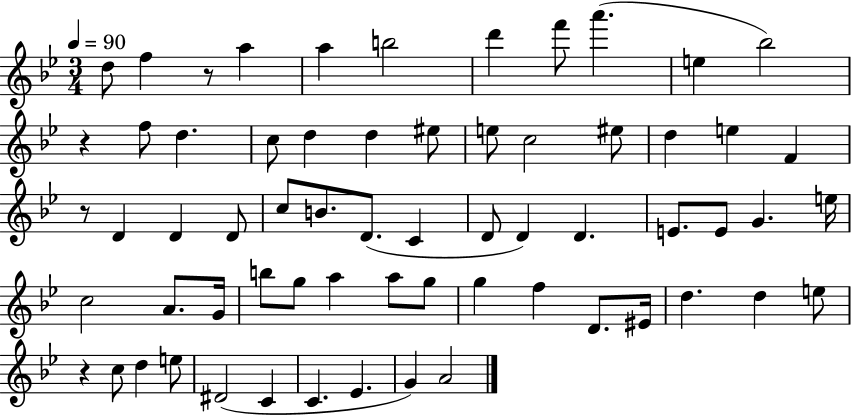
X:1
T:
M:3/4
L:1/8
Q:1/4=90
K:Bb
d f2 z a2 | a2 =b4 | d'2 f' (a'3 | =e2 b4) |
z2 f d3 | c d2 d2 ^e | =e c4 ^e | d2 =e2 F2 |
z D2 D2 D | c =B3/2 (D3/2 C2 | D D2) D3 | =E3/2 =E G3 =e/2 |
c4 A3/2 G/2 | =b g a2 a g | g2 f2 D3/2 ^E/2 | d3 d2 =e |
z2 c d2 =e | (^D4 C2 | C3 E3 | G2) A4 |]